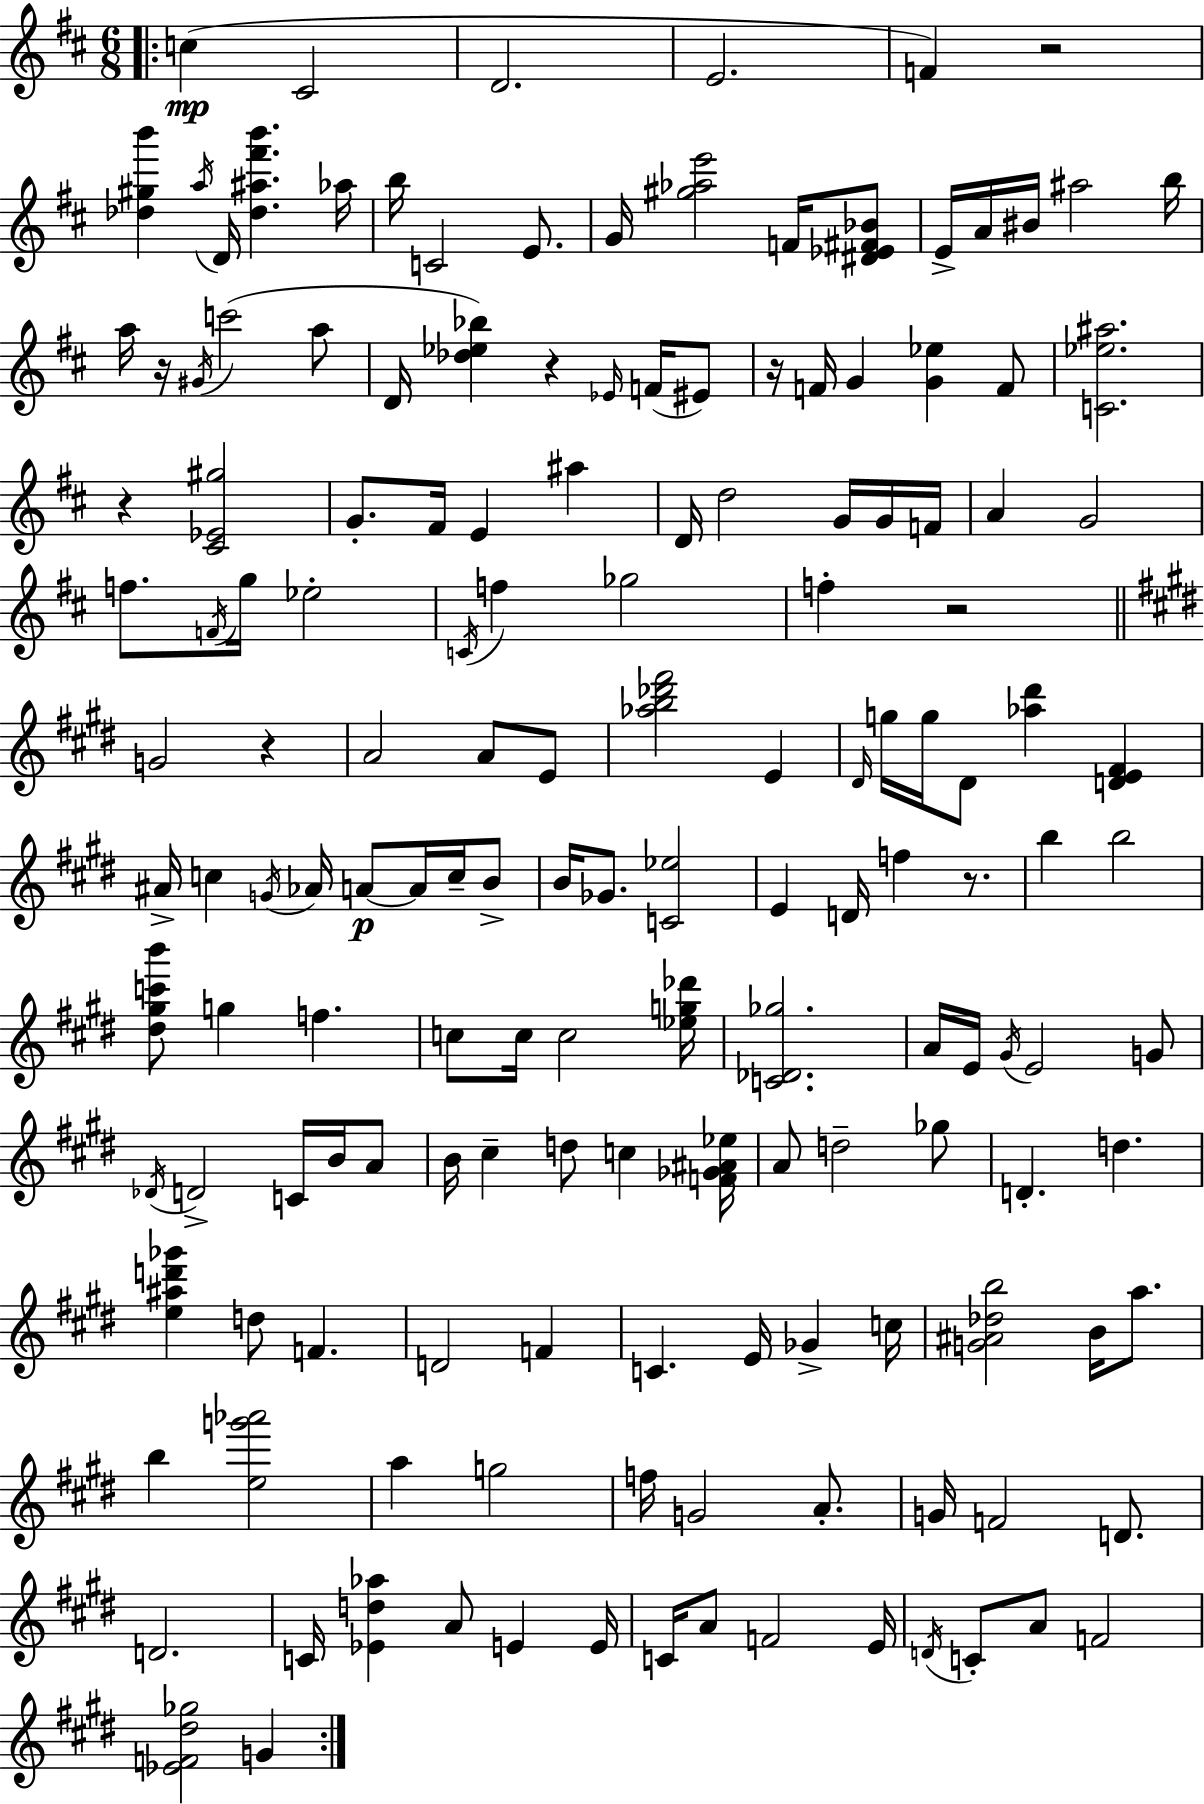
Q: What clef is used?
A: treble